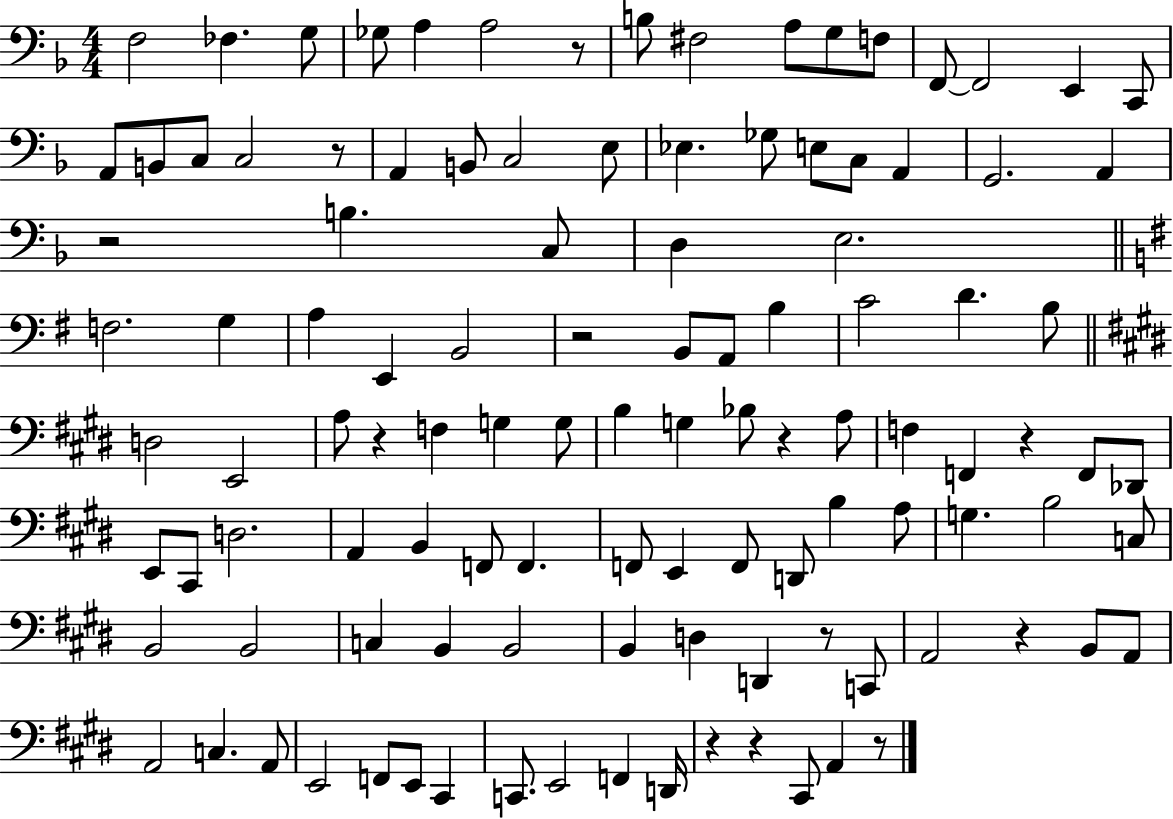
{
  \clef bass
  \numericTimeSignature
  \time 4/4
  \key f \major
  f2 fes4. g8 | ges8 a4 a2 r8 | b8 fis2 a8 g8 f8 | f,8~ f,2 e,4 c,8 | \break a,8 b,8 c8 c2 r8 | a,4 b,8 c2 e8 | ees4. ges8 e8 c8 a,4 | g,2. a,4 | \break r2 b4. c8 | d4 e2. | \bar "||" \break \key e \minor f2. g4 | a4 e,4 b,2 | r2 b,8 a,8 b4 | c'2 d'4. b8 | \break \bar "||" \break \key e \major d2 e,2 | a8 r4 f4 g4 g8 | b4 g4 bes8 r4 a8 | f4 f,4 r4 f,8 des,8 | \break e,8 cis,8 d2. | a,4 b,4 f,8 f,4. | f,8 e,4 f,8 d,8 b4 a8 | g4. b2 c8 | \break b,2 b,2 | c4 b,4 b,2 | b,4 d4 d,4 r8 c,8 | a,2 r4 b,8 a,8 | \break a,2 c4. a,8 | e,2 f,8 e,8 cis,4 | c,8. e,2 f,4 d,16 | r4 r4 cis,8 a,4 r8 | \break \bar "|."
}